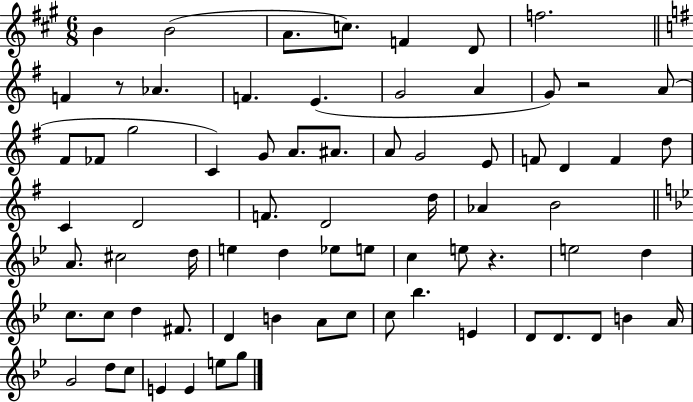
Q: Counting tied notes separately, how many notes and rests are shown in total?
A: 73